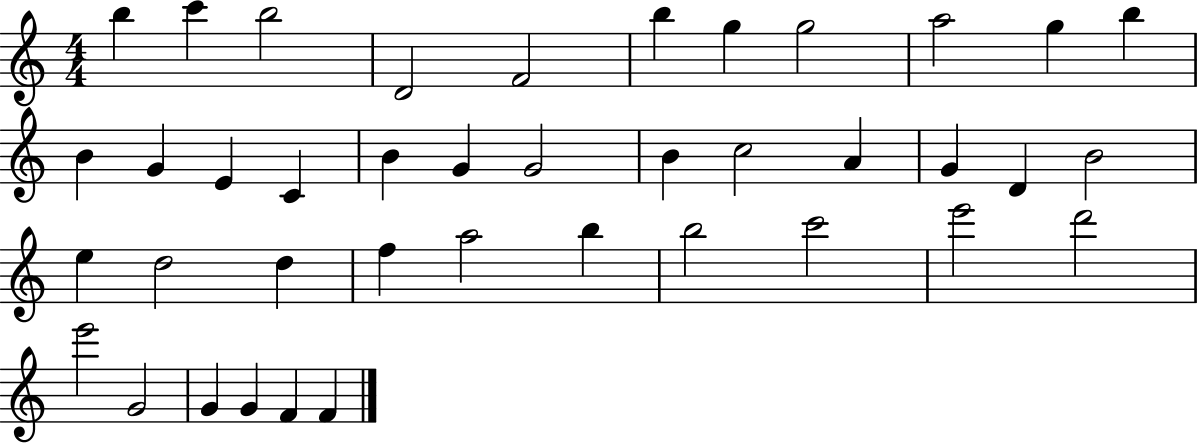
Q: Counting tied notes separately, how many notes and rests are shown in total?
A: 40